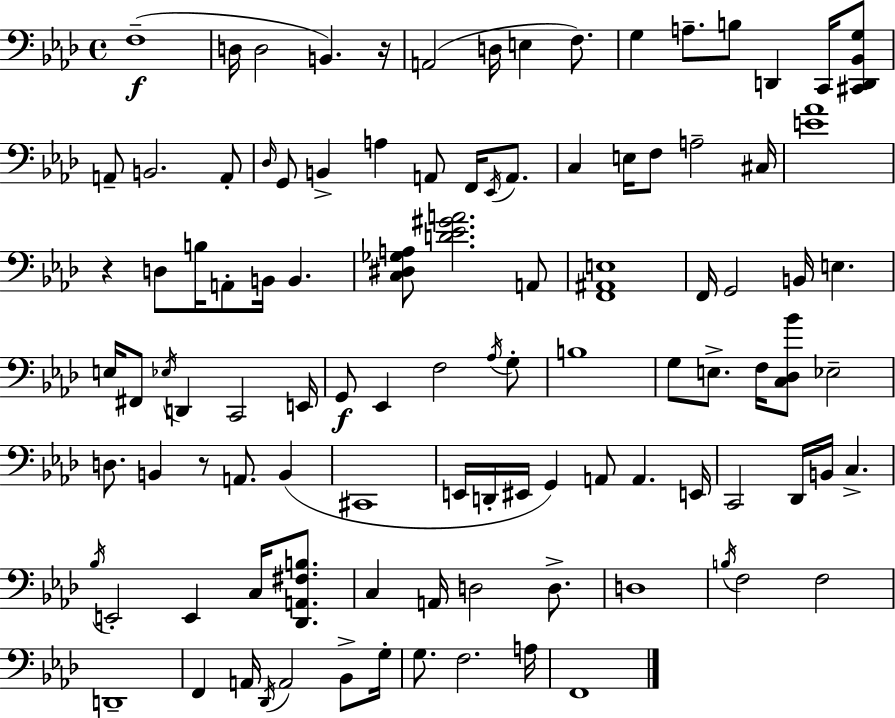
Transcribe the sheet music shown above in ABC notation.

X:1
T:
M:C
L:1/8
K:Ab clef=bass
(!f!!tenuto!F,8 | =D,/2 =D,4 =B,,3) z/2 | (=A,,4 =D,/2 =E,2 F,3/2) | G,2 !tenuto!=A,3/2 =B, =D,,2 C,,/2 [^C,,=D,,_B,,G,] |
!tenuto!=A,, =B,,6 .=A,, | {D,/2} G,, !accent!=B,,2 =A,2 =A,, F,,/2 {/E,,/2} =A,,3/2 | C,2 =E,/2 F, !tenuto!=A,4 ^C,/2 | [=EA]8 |
z2 =D, =B,/2 .=A,, =B,,/2 =B,,3 | [C,^D,_G,=A,] [=DE^G=A]6 =A,, | [F,,^A,,=E,]8 | F,,/2 G,,4 =B,,/2 =E,3 |
=E,/2 ^F,, {/_E,/2} =D,,2 C,,4 =E,,/2 | !f!G,, E,,2 F,4 {/A,/2} .G, | =B,8 | G, !accent!=E,3/2 F,/2 [C,D,B] !tenuto!_E,4 |
=D,3/2 =B,,2 z =A,,3/2 (=B,,2 | ^C,,8 | =E,,/2 .=D,,/2 ^E,,/2 G,,2) =A,, =A,,3 =E,,/2 | C,,4 D,,/2 =B,,/2 !accent!C,3 |
{/B,/2} .=E,,4 =E,,2 C,/2 [D,,=A,,^F,=B,]3/2 | C,2 =A,,/2 =D,4 !accent!=D,3/2 | =D,8 | {/=B,/2} F,4 F,4 |
!tenuto!=D,,8 | F,,2 =A,,/2 {/D,,/2} =A,,4 !accent!B,, .G,/2 | G,3/2 F,6 =A,/2 | F,,8 |]